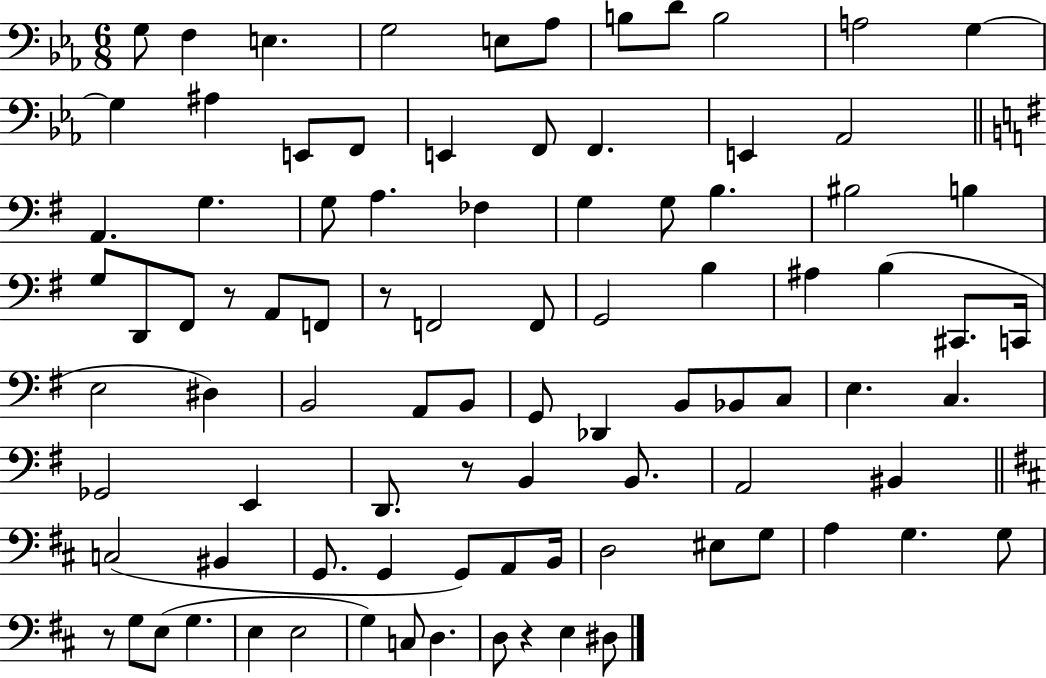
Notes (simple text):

G3/e F3/q E3/q. G3/h E3/e Ab3/e B3/e D4/e B3/h A3/h G3/q G3/q A#3/q E2/e F2/e E2/q F2/e F2/q. E2/q Ab2/h A2/q. G3/q. G3/e A3/q. Fb3/q G3/q G3/e B3/q. B#3/h B3/q G3/e D2/e F#2/e R/e A2/e F2/e R/e F2/h F2/e G2/h B3/q A#3/q B3/q C#2/e. C2/s E3/h D#3/q B2/h A2/e B2/e G2/e Db2/q B2/e Bb2/e C3/e E3/q. C3/q. Gb2/h E2/q D2/e. R/e B2/q B2/e. A2/h B#2/q C3/h B#2/q G2/e. G2/q G2/e A2/e B2/s D3/h E#3/e G3/e A3/q G3/q. G3/e R/e G3/e E3/e G3/q. E3/q E3/h G3/q C3/e D3/q. D3/e R/q E3/q D#3/e